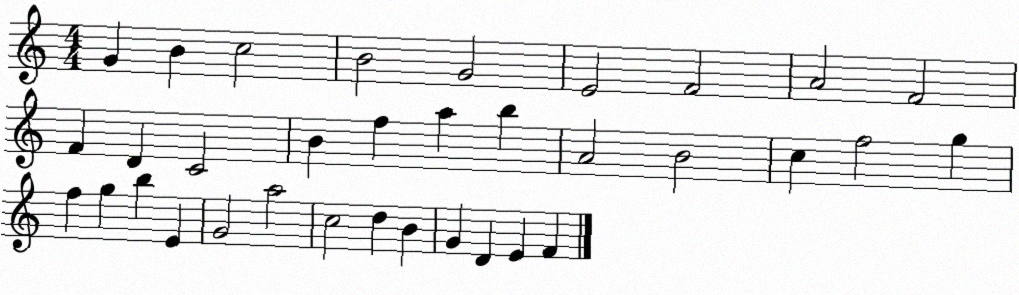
X:1
T:
M:4/4
L:1/8
K:C
G2 B2 c4 | B4 G4 | E4 F4 | A4 F4 |
F2 D2 C4 | B2 f2 a2 b2 | A4 B4 | c2 f4 g2 |
f2 g2 b2 E2 | G4 a4 | c4 d2 B2 | G2 D2 E2 F2 |]